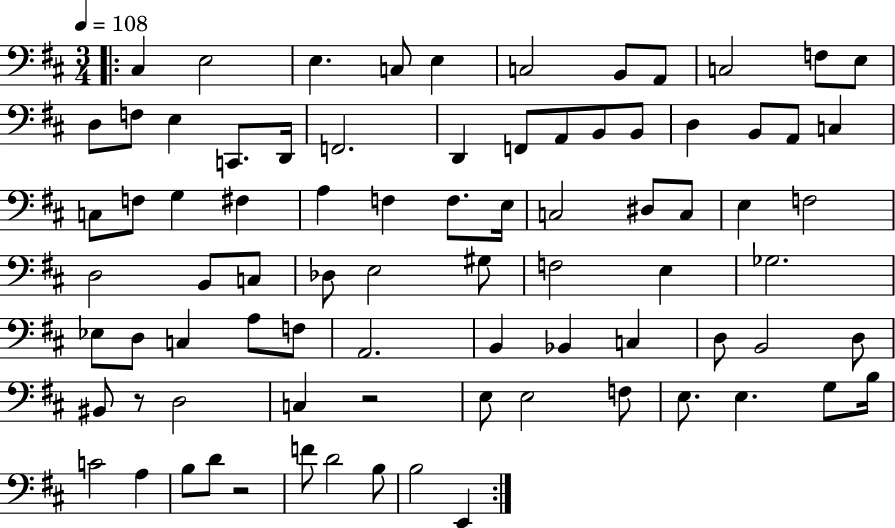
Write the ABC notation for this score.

X:1
T:
M:3/4
L:1/8
Q:1/4=108
K:D clef=bass
|: C,2 E,4 | E,3 =C, E,2 | =C,4 B,, A,, | =C,4 =F, E, |
D, =F, E,2 =C,,3/2 D,,/2 | =F,,6 | D,,2 =F,, A,, B,, B,, | D,2 B,, A,, =C,2 |
=C, =F, G,2 ^F,2 | A,2 =F,2 =F,3/2 E,/2 | =C,4 ^D, =C, | E,2 =F,4 |
D,4 B,, =C, | _D, E,4 ^G, | =F,4 E,2 | _G,6 |
_E, D, =C,2 A, =F, | A,,6 | B,,2 _B,,2 =C,2 | D, B,,4 D, |
^B,, z D,4 | =C,2 z4 | E, E,4 =F, | E,3/2 E,3 G, B,/2 |
=C4 A,2 | B, D z4 | =F D4 B, | B,4 E,,2 :|